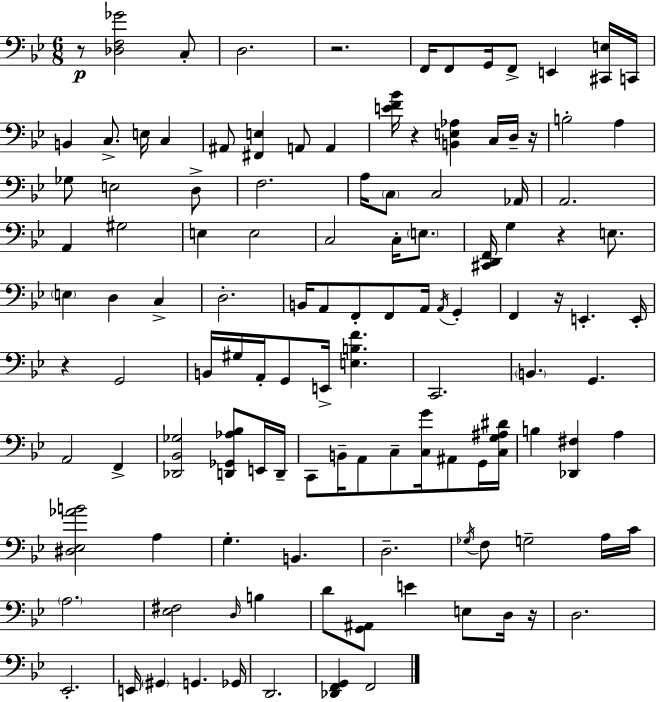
R/e [Db3,F3,Gb4]/h C3/e D3/h. R/h. F2/s F2/e G2/s F2/e E2/q [C#2,E3]/s C2/s B2/q C3/e. E3/s C3/q A#2/e [F#2,E3]/q A2/e A2/q [E4,F4,Bb4]/s R/q [B2,E3,Ab3]/q C3/s D3/s R/s B3/h A3/q Gb3/e E3/h D3/e F3/h. A3/s C3/e C3/h Ab2/s A2/h. A2/q G#3/h E3/q E3/h C3/h C3/s E3/e. [C#2,D2,F2]/s G3/q R/q E3/e. E3/q D3/q C3/q D3/h. B2/s A2/e F2/e F2/e A2/s {A2/s} G2/q F2/q R/s E2/q. E2/s R/q G2/h B2/s G#3/s A2/s G2/e E2/s [E3,B3,F4]/q. C2/h. B2/q. G2/q. A2/h F2/q [Db2,Bb2,Gb3]/h [D2,Gb2,Ab3,Bb3]/e E2/s D2/s C2/e B2/s A2/e C3/e [C3,G4]/s A#2/e G2/s [C3,G3,A#3,D#4]/s B3/q [Db2,F#3]/q A3/q [D#3,Eb3,Ab4,B4]/h A3/q G3/q. B2/q. D3/h. {Gb3/s} F3/e G3/h A3/s C4/s A3/h. [Eb3,F#3]/h {D3/s} B3/q D4/e [G2,A#2]/e E4/q E3/e D3/s R/s D3/h. Eb2/h. E2/s G#2/q G2/q. Gb2/s D2/h. [Db2,F2,G2]/q F2/h